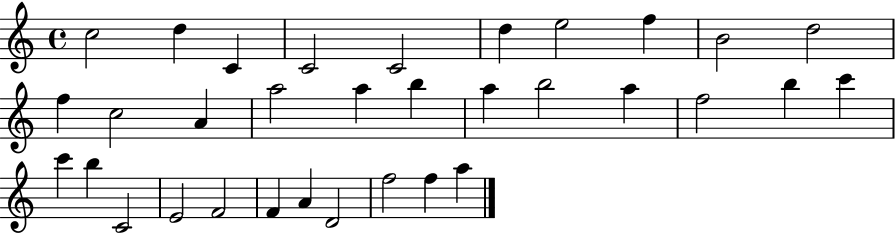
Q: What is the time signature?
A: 4/4